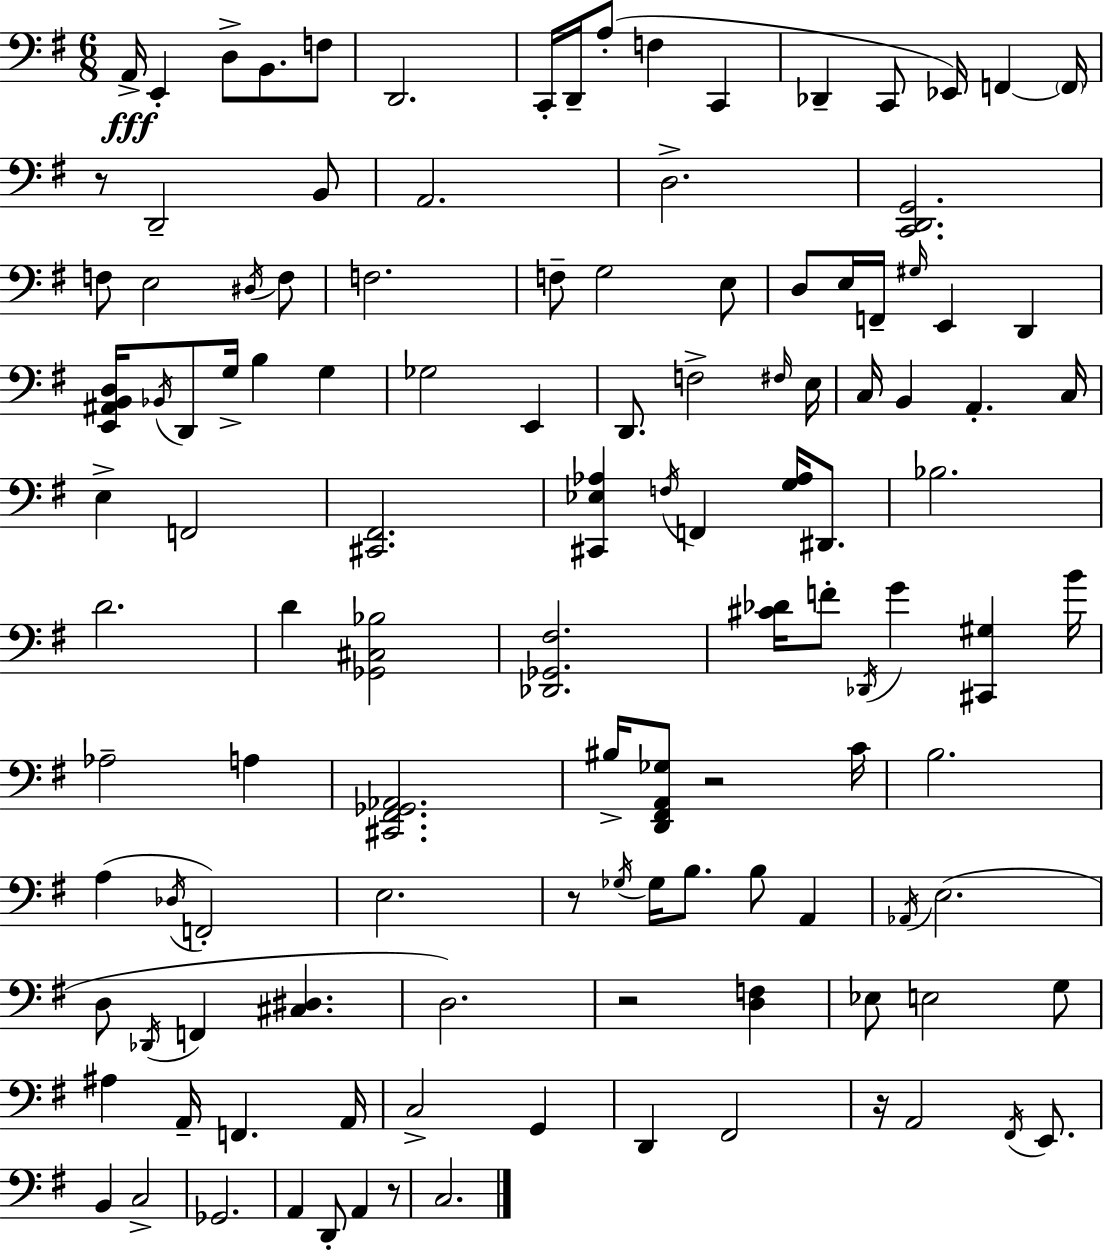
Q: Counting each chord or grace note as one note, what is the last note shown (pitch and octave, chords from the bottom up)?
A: C3